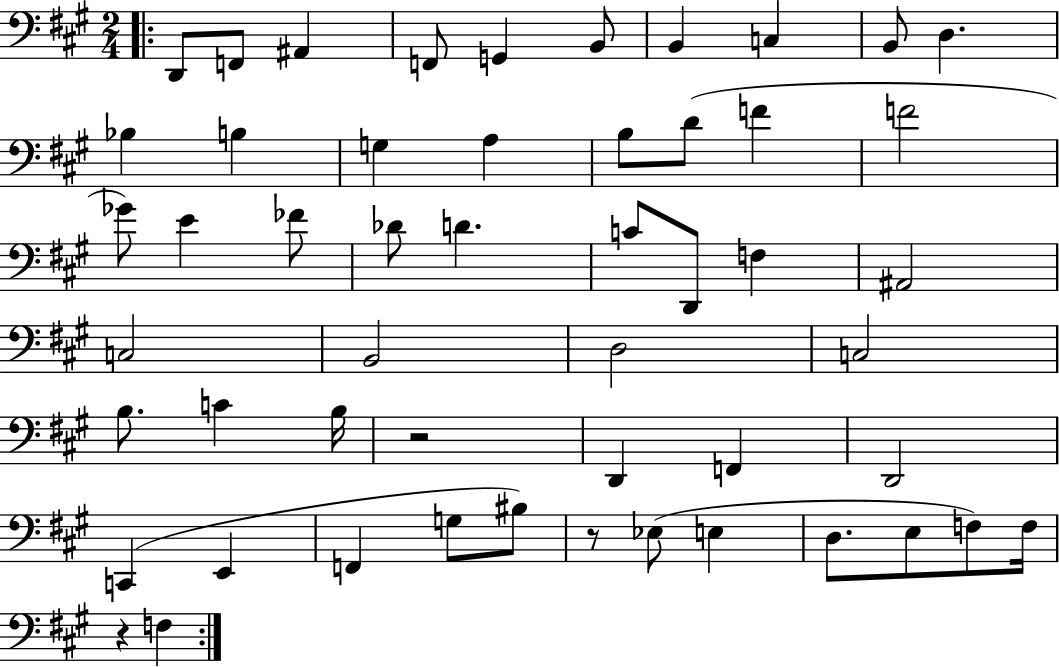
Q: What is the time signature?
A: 2/4